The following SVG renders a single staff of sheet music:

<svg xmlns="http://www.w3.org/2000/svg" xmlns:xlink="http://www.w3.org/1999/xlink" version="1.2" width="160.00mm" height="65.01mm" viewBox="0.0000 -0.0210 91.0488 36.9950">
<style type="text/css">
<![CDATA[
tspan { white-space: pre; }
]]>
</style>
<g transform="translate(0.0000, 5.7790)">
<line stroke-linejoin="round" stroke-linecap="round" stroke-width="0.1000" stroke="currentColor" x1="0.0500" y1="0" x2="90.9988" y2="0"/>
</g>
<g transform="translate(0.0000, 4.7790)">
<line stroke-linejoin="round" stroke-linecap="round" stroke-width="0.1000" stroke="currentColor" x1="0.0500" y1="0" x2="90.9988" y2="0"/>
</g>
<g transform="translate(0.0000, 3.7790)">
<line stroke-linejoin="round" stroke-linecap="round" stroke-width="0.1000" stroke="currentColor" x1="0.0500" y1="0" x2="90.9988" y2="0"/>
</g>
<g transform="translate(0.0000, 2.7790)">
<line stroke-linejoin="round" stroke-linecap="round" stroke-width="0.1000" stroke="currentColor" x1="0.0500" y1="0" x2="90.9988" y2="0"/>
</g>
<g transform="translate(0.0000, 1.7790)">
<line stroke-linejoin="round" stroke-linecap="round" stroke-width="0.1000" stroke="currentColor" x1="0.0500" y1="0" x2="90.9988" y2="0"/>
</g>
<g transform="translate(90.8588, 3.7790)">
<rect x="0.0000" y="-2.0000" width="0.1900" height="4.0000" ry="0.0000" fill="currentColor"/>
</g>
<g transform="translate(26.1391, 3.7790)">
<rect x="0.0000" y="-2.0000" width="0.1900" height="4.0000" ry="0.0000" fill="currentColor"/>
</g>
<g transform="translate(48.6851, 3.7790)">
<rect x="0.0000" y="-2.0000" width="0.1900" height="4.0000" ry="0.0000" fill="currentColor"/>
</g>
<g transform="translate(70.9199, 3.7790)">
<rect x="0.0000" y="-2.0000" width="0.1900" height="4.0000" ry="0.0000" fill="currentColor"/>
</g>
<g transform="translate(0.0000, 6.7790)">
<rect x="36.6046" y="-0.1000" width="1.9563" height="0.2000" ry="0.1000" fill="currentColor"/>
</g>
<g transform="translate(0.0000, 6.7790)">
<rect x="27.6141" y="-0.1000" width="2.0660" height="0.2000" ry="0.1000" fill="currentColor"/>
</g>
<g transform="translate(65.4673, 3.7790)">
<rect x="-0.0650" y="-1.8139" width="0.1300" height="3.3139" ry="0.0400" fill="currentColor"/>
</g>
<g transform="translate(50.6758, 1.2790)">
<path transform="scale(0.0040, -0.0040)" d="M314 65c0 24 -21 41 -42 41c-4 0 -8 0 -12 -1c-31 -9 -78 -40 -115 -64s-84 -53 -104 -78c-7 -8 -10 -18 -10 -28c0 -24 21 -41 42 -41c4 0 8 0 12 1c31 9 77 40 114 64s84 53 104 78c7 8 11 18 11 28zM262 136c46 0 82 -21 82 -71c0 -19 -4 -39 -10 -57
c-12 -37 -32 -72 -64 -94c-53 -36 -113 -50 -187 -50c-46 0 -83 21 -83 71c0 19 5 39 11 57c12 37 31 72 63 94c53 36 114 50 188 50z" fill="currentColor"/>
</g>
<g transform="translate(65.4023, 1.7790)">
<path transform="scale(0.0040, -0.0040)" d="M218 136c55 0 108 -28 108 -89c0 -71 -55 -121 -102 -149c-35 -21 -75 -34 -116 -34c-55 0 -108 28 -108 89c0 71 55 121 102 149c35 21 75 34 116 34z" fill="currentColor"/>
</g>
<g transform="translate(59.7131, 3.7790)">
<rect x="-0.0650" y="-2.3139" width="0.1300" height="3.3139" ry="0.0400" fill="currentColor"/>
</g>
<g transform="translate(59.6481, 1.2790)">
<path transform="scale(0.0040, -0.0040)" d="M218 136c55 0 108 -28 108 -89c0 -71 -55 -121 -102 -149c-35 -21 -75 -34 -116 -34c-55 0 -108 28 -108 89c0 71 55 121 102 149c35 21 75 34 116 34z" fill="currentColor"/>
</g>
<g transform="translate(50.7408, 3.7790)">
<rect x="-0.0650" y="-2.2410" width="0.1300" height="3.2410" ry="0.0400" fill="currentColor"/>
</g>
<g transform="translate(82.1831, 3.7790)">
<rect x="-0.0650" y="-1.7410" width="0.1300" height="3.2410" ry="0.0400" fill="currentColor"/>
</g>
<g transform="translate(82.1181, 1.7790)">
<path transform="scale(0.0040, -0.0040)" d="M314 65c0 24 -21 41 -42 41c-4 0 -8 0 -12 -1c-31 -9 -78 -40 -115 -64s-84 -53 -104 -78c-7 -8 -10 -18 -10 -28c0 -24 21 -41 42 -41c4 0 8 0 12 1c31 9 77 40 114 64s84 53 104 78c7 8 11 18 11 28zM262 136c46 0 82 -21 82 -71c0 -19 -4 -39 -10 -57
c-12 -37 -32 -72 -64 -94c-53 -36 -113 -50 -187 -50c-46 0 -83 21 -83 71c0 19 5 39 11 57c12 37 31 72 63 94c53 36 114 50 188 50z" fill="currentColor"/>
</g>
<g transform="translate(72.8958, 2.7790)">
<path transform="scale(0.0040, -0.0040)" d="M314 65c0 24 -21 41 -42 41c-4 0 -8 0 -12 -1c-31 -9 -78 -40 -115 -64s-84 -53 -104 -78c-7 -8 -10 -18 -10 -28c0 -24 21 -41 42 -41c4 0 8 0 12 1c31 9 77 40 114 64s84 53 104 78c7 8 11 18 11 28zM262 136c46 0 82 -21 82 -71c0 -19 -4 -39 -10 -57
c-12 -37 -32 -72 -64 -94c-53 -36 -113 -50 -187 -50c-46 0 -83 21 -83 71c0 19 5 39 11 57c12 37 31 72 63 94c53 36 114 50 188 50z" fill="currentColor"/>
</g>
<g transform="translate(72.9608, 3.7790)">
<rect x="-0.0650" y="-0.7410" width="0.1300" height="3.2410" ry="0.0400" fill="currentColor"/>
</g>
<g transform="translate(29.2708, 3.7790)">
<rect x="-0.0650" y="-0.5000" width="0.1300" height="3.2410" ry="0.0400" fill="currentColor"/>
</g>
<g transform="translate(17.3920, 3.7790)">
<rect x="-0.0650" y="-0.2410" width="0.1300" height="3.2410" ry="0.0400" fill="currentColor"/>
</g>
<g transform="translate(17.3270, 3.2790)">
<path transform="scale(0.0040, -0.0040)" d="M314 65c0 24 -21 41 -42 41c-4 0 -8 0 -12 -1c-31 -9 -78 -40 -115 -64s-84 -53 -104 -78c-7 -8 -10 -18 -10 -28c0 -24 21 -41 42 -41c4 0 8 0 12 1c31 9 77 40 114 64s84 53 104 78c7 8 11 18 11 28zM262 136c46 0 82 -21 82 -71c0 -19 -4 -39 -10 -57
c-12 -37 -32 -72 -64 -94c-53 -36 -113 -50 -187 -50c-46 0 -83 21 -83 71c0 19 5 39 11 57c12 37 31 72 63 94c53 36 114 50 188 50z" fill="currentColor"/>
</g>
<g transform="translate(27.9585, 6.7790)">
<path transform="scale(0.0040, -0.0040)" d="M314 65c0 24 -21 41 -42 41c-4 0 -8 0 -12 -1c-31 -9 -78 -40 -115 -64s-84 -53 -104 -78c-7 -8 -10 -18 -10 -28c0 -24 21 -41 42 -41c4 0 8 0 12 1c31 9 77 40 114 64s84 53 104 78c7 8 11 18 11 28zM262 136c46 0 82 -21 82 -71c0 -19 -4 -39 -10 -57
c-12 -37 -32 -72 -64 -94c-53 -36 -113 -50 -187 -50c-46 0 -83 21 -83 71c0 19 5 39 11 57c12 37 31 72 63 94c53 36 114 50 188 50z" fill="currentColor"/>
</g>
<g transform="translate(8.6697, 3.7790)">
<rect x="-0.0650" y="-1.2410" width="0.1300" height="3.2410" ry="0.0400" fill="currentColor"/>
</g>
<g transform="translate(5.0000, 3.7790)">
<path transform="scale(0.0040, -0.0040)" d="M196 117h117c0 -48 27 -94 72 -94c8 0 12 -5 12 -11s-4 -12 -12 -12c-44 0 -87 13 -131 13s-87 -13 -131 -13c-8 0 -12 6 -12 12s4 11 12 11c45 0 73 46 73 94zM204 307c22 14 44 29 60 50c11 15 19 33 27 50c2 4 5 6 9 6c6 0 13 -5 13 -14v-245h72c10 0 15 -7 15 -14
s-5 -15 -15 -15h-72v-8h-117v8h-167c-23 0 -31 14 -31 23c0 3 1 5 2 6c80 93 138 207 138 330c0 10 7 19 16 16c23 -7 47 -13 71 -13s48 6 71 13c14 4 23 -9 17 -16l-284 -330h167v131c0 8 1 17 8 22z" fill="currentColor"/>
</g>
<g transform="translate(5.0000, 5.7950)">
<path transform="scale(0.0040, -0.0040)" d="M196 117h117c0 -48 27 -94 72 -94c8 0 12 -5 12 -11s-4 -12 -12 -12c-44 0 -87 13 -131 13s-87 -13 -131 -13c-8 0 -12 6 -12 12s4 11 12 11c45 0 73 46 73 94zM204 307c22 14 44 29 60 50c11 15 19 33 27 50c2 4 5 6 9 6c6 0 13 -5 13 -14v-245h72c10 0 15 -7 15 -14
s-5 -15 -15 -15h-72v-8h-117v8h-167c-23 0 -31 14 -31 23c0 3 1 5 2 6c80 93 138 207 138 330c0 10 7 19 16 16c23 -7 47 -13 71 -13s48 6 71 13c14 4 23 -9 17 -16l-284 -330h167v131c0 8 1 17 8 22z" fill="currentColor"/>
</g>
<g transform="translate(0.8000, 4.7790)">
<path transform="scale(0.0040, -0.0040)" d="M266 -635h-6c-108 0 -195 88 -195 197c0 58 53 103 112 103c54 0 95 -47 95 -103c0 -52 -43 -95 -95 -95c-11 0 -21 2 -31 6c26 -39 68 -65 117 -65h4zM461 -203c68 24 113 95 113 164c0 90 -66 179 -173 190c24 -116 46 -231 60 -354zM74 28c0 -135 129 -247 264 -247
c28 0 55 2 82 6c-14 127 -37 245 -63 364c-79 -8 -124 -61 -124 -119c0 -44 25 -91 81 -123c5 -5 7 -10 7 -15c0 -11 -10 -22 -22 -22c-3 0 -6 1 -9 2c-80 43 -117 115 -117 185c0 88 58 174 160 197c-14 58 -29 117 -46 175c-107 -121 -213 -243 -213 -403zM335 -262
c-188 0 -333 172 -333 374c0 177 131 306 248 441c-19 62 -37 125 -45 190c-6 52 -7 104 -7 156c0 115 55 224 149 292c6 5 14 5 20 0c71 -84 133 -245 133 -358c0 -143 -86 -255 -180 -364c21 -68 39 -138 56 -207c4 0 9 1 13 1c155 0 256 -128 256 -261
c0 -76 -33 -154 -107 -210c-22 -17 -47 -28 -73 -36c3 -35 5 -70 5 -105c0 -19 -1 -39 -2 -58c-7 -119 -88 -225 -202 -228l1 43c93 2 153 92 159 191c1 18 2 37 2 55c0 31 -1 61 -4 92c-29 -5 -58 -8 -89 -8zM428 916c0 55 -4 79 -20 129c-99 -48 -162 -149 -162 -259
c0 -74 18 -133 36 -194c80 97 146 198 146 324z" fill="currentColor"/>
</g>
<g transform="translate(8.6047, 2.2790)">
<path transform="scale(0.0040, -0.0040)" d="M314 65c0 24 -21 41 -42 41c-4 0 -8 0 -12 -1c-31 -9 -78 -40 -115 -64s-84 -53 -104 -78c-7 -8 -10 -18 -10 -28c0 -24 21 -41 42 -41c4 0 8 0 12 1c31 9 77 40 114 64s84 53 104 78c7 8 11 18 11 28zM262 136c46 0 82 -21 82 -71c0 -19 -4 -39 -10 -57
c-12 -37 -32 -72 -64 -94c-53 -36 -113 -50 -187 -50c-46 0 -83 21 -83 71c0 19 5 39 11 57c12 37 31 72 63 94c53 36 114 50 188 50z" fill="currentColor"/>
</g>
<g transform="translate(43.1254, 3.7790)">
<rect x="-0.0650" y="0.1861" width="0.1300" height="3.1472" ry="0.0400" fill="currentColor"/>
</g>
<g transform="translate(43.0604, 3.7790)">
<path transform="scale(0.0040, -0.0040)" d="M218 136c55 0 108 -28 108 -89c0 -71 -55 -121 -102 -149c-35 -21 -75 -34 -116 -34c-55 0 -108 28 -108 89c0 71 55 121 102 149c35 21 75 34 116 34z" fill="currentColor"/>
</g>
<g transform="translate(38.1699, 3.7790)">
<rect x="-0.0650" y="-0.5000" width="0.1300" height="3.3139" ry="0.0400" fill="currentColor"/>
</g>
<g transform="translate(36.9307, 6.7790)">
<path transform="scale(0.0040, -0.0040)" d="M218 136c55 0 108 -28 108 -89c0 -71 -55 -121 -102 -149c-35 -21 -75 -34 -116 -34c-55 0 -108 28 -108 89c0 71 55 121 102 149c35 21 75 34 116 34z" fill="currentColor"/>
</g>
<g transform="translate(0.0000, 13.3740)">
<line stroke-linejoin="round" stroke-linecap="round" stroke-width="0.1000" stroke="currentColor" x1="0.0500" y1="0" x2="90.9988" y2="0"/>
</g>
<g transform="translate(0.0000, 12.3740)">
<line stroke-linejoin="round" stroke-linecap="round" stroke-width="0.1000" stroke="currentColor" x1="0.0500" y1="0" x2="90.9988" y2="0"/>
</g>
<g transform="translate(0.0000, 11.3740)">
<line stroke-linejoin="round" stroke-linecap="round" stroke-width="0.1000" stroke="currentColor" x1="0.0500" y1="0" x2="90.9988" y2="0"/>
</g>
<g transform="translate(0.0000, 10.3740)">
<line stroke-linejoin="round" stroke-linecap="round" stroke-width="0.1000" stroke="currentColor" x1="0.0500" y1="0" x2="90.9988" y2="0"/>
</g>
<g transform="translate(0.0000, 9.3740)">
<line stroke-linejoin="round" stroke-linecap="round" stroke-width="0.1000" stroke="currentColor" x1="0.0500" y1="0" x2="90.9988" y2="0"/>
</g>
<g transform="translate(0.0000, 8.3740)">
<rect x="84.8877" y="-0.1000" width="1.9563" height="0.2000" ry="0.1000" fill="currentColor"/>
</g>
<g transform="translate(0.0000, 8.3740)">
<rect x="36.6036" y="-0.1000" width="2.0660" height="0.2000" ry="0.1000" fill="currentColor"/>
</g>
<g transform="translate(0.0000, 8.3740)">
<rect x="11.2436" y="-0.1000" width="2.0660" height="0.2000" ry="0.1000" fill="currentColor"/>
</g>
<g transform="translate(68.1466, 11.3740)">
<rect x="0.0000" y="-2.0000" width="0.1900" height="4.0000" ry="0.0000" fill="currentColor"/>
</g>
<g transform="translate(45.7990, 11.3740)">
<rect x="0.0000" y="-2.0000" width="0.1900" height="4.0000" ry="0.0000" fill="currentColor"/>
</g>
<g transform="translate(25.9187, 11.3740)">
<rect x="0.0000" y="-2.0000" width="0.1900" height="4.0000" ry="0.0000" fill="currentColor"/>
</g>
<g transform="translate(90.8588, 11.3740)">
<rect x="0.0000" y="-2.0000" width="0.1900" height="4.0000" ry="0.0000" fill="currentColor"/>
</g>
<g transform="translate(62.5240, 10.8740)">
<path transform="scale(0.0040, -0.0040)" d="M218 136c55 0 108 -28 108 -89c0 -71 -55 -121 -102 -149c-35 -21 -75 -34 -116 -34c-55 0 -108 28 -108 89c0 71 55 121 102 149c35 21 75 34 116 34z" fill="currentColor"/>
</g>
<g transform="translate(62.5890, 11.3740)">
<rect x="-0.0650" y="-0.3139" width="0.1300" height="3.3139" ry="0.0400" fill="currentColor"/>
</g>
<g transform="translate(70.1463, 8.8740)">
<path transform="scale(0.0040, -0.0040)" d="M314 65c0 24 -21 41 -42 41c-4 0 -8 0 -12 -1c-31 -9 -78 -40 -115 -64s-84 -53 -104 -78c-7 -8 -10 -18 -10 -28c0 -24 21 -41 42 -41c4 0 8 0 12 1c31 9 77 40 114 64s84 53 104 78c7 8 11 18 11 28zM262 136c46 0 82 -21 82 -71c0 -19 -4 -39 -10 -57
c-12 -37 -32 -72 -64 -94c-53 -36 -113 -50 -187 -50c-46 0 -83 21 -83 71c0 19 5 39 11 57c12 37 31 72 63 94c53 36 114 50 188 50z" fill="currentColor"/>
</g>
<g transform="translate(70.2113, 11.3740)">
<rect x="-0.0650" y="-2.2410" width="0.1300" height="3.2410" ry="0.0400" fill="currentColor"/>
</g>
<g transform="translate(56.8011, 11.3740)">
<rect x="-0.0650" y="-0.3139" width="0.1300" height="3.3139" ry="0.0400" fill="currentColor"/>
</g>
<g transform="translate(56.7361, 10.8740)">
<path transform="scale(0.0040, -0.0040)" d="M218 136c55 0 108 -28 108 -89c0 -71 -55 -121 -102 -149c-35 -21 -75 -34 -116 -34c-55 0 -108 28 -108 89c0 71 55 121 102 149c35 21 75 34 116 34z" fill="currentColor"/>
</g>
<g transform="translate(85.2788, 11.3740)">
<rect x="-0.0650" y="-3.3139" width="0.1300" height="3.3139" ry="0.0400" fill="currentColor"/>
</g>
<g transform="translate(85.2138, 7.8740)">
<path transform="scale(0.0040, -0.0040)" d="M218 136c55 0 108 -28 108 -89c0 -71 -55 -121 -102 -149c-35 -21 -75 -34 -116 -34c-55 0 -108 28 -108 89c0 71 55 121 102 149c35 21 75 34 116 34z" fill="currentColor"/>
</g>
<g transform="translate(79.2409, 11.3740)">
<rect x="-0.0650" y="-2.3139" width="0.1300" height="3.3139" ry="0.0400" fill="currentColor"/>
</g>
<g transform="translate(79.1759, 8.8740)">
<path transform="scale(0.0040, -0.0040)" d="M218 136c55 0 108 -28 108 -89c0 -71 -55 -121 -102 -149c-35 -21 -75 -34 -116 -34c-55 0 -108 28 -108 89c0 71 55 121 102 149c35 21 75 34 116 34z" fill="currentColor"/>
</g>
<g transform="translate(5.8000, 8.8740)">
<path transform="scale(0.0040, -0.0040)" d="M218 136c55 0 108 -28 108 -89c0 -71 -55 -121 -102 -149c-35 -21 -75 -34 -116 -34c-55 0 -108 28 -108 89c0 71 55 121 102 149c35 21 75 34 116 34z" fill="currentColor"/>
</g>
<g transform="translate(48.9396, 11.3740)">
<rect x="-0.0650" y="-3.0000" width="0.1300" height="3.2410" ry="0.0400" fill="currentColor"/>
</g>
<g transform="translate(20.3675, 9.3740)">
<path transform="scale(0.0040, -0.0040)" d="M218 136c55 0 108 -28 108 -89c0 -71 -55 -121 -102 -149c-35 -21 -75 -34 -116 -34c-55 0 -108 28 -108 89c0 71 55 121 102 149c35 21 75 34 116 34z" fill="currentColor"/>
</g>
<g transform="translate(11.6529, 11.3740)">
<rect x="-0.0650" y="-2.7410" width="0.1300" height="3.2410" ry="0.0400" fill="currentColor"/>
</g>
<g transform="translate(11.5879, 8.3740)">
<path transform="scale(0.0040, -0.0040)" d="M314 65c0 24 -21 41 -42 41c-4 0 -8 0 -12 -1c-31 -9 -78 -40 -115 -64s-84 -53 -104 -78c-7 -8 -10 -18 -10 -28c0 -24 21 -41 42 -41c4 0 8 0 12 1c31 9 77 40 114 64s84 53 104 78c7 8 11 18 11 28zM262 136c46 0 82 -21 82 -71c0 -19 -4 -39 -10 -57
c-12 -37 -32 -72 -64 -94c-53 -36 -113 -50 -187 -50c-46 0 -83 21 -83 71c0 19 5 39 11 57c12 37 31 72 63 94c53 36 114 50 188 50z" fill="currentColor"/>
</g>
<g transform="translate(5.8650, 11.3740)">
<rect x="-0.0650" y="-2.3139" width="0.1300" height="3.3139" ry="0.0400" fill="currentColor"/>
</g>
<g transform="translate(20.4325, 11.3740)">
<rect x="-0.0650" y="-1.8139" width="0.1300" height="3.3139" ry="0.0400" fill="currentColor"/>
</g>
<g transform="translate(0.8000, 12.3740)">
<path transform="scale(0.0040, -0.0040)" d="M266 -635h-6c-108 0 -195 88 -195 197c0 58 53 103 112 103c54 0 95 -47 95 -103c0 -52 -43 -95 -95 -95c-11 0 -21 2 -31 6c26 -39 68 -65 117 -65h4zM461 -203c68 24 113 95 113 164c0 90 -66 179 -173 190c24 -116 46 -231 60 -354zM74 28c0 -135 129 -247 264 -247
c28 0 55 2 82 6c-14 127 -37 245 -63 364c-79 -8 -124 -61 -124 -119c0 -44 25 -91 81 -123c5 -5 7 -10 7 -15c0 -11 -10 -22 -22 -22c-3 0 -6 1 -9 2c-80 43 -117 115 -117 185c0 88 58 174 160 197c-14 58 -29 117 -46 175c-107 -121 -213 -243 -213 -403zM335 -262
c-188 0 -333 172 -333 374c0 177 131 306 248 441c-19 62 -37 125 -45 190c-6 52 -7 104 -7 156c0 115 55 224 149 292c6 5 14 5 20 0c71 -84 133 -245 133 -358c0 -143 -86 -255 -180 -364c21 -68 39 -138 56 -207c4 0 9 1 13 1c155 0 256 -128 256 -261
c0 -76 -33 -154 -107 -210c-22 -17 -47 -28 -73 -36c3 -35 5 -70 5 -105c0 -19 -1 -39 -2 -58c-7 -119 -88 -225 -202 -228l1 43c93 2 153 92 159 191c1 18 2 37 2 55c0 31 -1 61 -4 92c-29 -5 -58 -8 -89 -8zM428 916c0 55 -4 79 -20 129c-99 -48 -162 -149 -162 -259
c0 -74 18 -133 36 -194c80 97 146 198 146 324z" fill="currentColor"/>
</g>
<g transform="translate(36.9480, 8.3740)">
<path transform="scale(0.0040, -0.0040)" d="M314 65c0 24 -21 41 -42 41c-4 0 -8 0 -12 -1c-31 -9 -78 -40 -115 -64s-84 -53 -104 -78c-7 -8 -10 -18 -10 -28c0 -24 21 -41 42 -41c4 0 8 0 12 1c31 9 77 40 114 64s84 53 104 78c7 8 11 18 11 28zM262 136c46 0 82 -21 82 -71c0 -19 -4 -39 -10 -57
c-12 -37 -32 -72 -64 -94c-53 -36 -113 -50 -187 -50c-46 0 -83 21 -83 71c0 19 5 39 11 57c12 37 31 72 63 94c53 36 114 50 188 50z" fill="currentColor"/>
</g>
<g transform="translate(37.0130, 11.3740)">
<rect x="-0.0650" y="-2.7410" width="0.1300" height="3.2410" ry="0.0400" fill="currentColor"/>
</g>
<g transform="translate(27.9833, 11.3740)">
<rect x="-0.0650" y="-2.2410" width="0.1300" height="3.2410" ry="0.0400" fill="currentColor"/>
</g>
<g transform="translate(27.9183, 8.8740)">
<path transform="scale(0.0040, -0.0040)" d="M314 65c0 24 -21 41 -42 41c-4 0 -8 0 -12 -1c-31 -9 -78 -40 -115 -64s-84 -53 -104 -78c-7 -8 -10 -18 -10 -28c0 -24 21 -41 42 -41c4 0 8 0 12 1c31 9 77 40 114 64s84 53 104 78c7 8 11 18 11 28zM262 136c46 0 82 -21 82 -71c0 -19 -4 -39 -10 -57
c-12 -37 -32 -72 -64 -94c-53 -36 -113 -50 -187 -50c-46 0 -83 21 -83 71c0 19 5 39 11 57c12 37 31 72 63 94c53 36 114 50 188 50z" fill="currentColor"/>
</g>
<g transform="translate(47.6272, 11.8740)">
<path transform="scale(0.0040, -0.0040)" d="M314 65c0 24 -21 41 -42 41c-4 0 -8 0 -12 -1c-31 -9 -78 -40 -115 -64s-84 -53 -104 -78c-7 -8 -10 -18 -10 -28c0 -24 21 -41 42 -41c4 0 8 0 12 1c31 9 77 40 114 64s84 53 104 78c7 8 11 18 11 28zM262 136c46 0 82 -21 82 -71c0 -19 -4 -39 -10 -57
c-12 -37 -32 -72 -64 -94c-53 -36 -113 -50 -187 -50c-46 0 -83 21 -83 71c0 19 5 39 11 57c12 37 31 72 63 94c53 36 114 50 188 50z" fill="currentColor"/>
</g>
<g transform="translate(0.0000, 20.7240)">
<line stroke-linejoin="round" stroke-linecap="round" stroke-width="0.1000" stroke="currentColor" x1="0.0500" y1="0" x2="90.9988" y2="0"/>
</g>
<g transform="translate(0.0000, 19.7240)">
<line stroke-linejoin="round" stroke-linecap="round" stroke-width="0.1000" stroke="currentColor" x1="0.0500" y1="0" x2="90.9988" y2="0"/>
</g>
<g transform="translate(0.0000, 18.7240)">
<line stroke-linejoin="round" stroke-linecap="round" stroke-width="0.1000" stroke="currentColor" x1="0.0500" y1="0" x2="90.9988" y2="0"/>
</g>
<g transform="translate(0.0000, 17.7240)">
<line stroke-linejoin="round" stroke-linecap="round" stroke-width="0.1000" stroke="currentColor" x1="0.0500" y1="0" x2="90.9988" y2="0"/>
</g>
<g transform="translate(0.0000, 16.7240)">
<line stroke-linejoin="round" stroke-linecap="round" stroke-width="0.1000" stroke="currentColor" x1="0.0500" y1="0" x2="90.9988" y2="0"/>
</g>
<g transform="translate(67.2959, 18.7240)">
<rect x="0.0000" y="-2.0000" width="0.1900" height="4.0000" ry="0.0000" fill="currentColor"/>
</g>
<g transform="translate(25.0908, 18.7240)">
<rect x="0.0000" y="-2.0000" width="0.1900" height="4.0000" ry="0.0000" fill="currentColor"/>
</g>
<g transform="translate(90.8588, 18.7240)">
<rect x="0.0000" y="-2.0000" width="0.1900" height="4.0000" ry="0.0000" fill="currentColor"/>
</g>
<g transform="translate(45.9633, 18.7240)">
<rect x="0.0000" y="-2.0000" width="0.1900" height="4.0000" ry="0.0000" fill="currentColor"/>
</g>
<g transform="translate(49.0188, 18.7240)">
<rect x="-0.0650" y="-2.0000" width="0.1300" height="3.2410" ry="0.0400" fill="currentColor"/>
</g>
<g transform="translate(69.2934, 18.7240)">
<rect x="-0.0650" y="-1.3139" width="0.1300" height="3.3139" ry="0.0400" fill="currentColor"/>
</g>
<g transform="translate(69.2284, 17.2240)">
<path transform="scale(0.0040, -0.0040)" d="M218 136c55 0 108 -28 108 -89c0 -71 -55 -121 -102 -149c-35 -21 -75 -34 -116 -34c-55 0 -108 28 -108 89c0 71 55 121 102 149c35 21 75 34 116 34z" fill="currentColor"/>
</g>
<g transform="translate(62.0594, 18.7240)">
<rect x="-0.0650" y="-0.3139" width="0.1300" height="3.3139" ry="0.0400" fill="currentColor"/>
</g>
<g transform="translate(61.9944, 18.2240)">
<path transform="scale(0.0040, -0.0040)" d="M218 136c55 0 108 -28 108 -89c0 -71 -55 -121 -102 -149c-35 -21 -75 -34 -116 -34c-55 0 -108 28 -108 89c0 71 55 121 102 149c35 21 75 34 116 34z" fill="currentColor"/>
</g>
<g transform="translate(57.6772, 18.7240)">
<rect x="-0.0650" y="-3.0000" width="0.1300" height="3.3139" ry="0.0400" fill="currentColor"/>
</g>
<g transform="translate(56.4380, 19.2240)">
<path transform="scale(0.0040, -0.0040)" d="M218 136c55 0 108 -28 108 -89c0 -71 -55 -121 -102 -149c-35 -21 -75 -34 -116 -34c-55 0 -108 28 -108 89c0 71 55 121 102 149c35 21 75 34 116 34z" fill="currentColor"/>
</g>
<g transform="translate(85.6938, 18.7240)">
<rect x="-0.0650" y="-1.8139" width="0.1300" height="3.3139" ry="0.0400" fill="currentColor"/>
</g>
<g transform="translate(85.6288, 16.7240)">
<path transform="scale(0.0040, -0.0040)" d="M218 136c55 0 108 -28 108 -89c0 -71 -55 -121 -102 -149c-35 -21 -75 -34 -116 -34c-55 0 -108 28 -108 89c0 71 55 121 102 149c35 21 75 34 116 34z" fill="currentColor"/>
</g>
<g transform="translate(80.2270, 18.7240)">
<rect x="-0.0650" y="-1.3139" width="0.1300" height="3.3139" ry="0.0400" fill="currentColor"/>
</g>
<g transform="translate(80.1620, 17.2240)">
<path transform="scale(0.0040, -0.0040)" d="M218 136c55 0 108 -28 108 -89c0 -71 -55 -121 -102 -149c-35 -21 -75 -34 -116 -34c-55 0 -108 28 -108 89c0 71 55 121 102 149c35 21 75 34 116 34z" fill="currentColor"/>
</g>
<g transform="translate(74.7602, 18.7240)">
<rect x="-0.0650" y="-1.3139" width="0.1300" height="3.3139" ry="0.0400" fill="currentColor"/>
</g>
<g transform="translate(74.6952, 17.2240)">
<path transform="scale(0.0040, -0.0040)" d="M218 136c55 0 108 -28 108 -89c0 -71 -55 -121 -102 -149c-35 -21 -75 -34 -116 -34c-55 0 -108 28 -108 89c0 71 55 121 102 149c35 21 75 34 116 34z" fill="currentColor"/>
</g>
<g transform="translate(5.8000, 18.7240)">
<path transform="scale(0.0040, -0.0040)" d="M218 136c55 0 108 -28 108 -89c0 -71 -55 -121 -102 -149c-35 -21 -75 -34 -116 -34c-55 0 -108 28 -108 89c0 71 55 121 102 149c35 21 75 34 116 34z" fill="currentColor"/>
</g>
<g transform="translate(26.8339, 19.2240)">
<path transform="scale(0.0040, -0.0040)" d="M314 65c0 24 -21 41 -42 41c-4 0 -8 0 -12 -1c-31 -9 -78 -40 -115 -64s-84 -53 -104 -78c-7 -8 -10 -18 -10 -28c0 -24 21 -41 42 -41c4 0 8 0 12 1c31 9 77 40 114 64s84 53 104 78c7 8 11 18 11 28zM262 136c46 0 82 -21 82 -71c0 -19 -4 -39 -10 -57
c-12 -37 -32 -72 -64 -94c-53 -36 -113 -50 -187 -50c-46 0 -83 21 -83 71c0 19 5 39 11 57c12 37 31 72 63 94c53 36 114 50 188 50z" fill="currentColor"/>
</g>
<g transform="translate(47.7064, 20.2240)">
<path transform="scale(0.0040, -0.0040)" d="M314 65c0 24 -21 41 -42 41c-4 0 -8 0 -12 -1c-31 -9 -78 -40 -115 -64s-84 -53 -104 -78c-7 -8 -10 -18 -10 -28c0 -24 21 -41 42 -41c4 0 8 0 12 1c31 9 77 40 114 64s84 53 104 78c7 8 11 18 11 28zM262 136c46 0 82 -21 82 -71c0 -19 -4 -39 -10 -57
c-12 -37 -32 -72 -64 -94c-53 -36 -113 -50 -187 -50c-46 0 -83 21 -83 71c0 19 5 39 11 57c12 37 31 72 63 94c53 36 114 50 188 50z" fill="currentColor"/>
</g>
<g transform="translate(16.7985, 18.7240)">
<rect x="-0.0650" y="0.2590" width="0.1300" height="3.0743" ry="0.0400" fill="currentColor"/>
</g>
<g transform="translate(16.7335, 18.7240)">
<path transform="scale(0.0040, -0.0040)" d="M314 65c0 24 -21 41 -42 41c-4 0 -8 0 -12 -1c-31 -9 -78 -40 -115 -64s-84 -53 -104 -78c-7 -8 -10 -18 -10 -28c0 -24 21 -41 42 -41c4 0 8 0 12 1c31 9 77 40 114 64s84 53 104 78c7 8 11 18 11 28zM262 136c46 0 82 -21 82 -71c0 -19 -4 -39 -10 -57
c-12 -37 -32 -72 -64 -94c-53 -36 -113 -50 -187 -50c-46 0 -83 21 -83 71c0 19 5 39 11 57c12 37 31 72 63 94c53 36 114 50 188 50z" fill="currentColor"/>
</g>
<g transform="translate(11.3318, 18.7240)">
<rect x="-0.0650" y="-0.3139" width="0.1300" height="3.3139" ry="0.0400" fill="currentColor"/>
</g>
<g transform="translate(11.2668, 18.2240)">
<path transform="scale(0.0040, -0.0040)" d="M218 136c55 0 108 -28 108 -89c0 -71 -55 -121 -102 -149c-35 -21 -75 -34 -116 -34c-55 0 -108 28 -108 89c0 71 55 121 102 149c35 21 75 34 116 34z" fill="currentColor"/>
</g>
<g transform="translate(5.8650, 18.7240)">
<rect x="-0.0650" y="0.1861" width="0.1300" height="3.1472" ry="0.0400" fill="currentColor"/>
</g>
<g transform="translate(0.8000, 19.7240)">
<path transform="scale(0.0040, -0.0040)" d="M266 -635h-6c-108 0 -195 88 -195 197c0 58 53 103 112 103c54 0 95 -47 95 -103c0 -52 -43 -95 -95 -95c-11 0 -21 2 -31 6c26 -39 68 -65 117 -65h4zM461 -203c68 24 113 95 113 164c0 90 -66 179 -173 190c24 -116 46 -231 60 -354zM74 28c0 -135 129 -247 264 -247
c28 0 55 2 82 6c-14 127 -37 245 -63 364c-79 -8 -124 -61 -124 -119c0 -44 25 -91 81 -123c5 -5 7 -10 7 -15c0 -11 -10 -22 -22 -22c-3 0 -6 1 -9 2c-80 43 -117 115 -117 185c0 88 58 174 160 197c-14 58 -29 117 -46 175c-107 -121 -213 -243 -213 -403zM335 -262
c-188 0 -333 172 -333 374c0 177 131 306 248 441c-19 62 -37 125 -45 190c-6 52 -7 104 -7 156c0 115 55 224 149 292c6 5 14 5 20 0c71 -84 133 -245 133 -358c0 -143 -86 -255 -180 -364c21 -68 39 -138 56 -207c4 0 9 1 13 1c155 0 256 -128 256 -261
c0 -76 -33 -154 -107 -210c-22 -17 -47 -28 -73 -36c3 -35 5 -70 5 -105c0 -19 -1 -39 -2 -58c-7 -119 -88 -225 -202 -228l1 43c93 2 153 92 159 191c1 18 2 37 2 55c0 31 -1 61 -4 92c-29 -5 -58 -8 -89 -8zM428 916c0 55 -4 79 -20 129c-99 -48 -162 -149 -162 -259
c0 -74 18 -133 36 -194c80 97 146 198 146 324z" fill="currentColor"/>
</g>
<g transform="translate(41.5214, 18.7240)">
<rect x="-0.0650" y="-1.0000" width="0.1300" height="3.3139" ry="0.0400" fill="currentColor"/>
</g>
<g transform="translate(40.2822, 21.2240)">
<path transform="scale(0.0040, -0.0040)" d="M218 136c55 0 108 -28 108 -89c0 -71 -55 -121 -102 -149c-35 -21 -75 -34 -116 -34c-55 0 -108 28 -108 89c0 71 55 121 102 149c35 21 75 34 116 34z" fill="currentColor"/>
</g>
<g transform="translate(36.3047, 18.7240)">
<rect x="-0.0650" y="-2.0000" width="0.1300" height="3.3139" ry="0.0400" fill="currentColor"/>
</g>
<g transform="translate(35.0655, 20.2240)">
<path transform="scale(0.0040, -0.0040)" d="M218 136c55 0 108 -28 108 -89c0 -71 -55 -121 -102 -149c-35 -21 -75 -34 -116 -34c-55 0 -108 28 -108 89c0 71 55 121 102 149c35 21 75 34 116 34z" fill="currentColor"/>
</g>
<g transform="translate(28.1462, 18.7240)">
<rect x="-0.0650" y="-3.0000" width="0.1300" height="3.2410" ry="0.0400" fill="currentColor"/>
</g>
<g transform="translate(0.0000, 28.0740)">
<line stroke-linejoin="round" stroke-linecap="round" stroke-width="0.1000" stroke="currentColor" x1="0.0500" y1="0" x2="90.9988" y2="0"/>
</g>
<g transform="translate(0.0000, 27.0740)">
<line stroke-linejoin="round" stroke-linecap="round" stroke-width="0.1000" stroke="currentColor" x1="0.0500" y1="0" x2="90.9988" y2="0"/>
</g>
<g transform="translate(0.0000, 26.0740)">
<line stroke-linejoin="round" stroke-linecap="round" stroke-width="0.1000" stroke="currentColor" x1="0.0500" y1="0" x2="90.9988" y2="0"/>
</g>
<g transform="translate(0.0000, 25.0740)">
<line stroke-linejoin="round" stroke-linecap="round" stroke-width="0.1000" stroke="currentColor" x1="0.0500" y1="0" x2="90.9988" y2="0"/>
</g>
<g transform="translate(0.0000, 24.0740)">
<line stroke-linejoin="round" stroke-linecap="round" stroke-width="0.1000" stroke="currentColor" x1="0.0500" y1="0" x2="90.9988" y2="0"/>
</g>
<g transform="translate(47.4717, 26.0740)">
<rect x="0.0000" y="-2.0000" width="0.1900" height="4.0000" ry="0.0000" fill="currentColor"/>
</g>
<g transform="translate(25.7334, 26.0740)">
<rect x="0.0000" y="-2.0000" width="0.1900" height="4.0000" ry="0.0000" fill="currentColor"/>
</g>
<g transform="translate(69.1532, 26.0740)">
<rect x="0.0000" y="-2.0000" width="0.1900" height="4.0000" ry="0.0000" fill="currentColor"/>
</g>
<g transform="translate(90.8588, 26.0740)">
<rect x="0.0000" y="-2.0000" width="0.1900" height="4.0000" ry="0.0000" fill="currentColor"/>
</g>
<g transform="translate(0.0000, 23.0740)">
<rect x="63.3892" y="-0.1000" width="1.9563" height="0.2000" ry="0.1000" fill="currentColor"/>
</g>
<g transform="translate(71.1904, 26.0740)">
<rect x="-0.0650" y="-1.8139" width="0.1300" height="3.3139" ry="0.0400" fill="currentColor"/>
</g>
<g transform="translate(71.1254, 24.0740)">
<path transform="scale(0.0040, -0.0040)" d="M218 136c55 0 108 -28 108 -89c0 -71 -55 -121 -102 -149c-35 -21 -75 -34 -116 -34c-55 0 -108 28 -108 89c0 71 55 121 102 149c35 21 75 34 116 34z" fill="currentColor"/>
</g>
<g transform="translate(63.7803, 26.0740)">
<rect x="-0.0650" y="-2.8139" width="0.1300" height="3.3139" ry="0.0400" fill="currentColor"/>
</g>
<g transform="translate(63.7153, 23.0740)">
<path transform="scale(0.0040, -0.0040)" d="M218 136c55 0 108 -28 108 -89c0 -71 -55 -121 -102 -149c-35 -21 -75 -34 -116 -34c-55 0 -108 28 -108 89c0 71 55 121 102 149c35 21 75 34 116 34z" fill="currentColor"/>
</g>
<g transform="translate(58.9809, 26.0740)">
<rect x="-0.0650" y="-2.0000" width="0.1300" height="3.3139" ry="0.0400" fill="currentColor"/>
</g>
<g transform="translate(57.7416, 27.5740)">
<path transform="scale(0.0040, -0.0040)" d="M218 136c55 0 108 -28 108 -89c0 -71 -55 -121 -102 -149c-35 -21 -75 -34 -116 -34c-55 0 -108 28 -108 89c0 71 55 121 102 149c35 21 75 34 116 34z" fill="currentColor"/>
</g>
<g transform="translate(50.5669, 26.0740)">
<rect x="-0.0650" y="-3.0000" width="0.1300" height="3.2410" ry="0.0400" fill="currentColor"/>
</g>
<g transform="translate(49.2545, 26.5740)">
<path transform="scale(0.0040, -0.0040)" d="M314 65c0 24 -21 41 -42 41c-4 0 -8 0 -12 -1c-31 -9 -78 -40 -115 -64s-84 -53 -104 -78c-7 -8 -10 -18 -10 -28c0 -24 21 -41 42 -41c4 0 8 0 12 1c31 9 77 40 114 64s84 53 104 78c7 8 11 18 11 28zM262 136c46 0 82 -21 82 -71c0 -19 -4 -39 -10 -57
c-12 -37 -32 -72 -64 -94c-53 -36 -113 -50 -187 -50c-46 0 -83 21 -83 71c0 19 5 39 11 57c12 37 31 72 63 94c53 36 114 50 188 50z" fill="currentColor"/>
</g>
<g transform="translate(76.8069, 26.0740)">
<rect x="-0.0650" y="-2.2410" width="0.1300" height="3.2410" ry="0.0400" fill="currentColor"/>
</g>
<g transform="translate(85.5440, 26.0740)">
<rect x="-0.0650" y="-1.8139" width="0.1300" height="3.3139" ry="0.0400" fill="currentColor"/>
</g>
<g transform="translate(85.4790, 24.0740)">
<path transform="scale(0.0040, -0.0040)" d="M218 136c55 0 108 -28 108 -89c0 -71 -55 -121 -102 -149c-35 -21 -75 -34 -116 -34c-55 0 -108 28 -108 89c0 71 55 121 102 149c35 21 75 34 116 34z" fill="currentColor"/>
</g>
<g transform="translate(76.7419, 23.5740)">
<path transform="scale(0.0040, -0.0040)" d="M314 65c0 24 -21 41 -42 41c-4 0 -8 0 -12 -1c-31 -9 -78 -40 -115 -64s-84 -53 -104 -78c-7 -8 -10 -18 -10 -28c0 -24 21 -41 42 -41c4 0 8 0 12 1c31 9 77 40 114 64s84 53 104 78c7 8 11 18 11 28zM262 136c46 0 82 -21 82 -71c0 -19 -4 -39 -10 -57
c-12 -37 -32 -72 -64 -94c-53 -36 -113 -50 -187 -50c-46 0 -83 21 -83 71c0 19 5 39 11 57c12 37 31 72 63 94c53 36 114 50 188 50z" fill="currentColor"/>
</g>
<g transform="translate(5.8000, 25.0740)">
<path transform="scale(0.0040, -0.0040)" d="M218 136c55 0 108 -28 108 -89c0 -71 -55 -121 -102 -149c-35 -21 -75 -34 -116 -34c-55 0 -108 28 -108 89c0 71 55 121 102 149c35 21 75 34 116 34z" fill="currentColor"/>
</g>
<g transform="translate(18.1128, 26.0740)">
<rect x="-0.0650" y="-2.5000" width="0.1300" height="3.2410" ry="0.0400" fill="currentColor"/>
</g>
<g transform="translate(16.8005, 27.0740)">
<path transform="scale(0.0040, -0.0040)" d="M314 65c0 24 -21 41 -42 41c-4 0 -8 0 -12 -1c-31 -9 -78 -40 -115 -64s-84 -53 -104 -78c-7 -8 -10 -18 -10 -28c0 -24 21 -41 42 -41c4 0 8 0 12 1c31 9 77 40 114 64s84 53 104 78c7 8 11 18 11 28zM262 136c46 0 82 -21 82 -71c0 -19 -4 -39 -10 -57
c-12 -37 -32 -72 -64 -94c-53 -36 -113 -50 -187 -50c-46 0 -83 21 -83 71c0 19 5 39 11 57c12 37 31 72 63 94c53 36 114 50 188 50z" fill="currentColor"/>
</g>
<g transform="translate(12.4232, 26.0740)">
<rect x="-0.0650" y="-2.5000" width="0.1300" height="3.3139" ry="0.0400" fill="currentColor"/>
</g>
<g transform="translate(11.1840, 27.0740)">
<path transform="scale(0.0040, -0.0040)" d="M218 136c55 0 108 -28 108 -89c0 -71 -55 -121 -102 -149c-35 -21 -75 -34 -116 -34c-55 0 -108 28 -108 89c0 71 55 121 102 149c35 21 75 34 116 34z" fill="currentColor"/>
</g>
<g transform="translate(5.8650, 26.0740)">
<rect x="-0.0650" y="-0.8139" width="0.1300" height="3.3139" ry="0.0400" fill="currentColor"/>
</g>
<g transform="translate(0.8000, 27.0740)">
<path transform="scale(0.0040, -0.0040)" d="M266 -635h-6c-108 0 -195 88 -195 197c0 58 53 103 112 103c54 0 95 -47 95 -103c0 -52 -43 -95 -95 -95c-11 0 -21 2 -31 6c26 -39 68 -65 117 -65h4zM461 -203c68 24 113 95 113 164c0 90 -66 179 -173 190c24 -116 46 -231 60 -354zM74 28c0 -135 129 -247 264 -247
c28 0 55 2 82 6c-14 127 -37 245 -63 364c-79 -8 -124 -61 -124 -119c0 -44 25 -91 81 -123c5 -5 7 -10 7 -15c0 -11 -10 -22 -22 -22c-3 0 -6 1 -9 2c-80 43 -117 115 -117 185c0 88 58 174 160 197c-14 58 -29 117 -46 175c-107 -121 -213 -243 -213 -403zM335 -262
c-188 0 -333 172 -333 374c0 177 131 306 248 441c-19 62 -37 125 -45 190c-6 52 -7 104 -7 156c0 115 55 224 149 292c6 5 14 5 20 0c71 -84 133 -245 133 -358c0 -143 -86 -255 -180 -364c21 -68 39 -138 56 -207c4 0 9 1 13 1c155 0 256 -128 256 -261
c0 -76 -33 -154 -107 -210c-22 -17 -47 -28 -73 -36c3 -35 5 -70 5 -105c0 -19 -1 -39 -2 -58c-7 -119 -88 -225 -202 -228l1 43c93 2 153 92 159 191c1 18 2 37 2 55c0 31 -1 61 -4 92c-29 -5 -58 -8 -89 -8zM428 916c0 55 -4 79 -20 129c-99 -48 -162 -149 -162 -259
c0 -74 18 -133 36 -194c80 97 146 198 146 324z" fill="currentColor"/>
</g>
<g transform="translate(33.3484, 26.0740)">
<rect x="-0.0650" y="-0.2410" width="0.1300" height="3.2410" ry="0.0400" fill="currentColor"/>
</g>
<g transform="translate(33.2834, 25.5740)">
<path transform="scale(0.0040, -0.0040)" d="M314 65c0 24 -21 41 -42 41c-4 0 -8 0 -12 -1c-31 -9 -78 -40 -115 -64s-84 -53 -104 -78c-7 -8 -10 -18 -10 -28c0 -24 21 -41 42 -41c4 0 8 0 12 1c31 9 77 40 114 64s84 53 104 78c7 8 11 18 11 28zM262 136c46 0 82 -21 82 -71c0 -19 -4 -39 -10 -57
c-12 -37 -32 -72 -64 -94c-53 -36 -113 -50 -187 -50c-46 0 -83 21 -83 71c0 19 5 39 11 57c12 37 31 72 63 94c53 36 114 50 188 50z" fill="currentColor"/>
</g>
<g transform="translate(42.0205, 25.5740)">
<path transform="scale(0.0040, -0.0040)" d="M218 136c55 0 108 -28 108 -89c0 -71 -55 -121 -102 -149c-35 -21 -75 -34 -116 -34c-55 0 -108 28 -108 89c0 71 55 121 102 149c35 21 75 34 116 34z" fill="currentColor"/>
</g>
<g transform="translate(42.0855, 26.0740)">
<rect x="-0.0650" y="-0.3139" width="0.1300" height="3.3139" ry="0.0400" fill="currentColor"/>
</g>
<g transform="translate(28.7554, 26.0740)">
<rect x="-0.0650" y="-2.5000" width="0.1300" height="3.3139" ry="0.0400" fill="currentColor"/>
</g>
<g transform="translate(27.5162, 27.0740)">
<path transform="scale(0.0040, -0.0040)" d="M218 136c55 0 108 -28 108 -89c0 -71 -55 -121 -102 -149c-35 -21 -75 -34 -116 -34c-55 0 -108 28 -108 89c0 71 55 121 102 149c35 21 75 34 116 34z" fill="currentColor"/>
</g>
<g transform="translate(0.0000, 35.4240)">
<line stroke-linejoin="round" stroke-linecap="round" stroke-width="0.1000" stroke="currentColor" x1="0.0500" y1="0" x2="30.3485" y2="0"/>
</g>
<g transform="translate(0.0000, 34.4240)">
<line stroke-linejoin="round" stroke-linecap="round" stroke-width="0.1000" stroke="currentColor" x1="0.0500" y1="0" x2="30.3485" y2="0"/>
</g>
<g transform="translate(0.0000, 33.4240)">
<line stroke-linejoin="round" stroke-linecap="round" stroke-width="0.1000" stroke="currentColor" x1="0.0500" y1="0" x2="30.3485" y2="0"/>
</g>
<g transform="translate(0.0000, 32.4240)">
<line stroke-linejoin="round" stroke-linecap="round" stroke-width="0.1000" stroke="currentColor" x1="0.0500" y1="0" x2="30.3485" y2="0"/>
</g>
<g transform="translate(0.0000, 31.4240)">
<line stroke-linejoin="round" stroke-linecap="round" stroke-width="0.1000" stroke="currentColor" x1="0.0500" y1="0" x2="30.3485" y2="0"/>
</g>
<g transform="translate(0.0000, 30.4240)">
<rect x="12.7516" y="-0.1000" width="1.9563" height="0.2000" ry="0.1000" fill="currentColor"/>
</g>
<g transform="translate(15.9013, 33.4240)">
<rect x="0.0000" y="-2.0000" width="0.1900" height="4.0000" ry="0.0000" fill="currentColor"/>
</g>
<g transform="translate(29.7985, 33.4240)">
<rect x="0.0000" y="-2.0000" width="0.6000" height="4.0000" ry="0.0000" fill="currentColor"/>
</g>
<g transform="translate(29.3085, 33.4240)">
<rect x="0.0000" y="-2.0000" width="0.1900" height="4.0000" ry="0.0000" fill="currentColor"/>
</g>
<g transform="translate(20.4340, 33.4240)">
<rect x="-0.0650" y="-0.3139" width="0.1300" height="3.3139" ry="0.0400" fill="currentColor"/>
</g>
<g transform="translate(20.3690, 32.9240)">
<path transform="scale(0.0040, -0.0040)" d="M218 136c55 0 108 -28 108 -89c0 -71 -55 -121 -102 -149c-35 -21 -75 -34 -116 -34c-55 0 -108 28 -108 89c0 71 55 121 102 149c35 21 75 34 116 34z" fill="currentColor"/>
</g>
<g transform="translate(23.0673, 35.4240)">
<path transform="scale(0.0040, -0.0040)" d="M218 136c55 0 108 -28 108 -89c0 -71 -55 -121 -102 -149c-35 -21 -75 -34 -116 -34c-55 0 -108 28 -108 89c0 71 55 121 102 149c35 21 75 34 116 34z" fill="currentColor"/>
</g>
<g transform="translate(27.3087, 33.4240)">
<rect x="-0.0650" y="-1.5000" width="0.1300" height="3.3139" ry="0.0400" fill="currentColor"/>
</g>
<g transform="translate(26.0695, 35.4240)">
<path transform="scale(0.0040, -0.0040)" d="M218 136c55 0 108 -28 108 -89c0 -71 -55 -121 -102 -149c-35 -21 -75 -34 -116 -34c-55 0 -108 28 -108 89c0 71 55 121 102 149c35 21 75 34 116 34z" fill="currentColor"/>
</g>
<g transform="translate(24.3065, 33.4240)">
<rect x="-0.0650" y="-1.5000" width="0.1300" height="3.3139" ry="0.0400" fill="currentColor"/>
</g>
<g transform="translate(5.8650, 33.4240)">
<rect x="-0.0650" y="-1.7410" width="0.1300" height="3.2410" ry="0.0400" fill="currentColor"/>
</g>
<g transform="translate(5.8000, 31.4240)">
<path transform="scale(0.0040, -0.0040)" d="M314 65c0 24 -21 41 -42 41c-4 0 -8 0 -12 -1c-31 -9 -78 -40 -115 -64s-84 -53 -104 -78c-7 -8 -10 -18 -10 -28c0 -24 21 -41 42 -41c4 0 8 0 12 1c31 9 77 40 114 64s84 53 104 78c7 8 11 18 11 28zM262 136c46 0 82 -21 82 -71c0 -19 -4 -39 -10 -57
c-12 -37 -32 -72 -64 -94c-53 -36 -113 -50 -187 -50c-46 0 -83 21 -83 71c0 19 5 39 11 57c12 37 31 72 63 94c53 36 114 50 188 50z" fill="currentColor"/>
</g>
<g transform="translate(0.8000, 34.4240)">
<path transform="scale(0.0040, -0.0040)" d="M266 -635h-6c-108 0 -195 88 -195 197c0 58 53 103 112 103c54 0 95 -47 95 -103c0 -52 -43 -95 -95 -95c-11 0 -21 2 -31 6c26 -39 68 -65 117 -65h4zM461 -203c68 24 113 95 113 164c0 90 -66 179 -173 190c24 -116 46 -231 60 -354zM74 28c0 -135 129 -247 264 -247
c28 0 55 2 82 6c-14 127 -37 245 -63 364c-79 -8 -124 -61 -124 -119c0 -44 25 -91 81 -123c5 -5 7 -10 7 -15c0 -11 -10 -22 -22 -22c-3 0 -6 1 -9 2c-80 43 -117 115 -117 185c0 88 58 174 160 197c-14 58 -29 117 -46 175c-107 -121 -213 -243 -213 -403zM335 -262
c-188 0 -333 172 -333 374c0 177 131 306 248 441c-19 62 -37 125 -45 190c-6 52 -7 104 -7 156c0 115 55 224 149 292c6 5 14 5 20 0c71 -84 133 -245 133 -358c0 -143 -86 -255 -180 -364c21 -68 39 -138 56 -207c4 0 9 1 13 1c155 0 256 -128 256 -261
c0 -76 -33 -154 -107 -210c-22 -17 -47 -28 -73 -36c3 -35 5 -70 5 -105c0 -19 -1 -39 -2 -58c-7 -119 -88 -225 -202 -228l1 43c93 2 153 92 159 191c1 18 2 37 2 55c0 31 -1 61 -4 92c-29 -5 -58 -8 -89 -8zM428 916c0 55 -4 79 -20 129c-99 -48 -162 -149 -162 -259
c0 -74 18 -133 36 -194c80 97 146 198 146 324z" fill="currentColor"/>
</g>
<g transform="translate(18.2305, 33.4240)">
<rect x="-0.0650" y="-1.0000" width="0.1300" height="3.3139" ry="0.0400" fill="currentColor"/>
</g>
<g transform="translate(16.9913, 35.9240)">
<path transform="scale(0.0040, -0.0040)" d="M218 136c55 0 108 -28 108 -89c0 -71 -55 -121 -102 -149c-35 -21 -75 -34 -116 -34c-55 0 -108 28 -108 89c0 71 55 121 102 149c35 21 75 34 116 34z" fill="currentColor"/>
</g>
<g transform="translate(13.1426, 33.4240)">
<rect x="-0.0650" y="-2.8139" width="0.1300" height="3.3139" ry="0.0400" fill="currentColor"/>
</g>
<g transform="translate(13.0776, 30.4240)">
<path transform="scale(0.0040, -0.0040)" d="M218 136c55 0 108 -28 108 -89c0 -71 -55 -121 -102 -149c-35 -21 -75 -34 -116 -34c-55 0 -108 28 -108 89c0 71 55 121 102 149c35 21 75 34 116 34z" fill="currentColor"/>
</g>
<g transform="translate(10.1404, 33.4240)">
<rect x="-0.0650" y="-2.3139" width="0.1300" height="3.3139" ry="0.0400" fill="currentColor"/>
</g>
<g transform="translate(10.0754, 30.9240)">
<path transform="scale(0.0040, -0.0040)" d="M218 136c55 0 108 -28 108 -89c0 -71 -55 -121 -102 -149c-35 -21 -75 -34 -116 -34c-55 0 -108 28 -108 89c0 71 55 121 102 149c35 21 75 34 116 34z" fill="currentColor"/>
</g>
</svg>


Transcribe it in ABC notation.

X:1
T:
M:4/4
L:1/8
K:C
e4 c4 | C4 C2 B2 | g4 g2 f2 | d4 f4 |
g2 a4 f2 | g4 a4 | A4 c2 c2 | g4 g2 b2 |
B2 c2 B4 | A4 F2 D2 | F4 A2 c2 | e2 e2 e2 f2 |
d2 G2 G4 | G2 c4 c2 | A4 F2 a2 | f2 g4 f2 |
f4 g2 a2 | D2 c2 E2 E2 |]